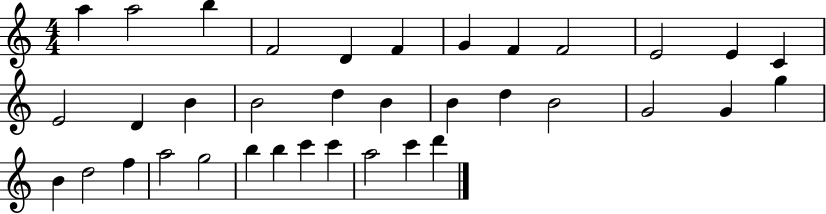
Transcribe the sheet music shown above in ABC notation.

X:1
T:
M:4/4
L:1/8
K:C
a2 a4 b2 | F4 D2 F2 | G2 F2 F4 | E4 E2 C2 |
E4 D2 B2 | B4 d2 B2 | B2 d2 B4 | G4 G2 g2 |
B2 d4 f2 | a4 g4 | b2 b2 c'2 c'2 | a4 c'2 d'2 |]